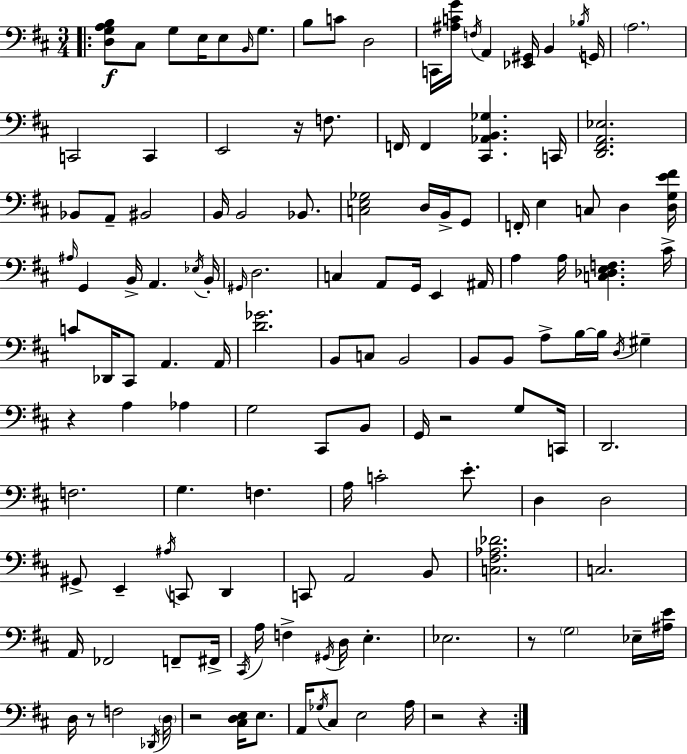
X:1
T:
M:3/4
L:1/8
K:D clef=bass
|: !f![D,G,A,B,] C, G, E,/2 E, {B,,/2} G,3/2 | B, =C D,4 | =C,,/2 [^A,=CG]/2 {/=F,/2} =A,,2 [_E,,^G,,]/2 B,,2 {/_B,/2} =G,,/2 | A,6 |
=C,,4 =C,,2 | E,,4 z/2 =F,3/2 | =F,,/2 =F,,2 [C,,_A,,B,,_G,]3 =C,,/2 | [D,,F,,A,,_E,]6 |
_B,, !tenuto!A,, ^B,,4 | B,,/2 B,,4 _B,,3/2 | [=C,E,_G,]4 D,/2 !accent!B,,/2 =G,, | .=F,,/2 E,2 =C, D,2 [D,G,E^F]/2 |
{^A,/2} G,,2 !accent!B,,/2 =A,,3 {/_E,/2} .B,,/2 | {^G,,/2} D,6 | =C,2 A,, G,,/2 E,,2 ^A,,/2 | A,2 A,/2 [=C,_D,E,=F,]3 !accent!^C/2 |
=C _D,,/2 ^C,, A,,3 A,,/2 | [D_G]6 | B,, =C, B,,4 | B,, B,, !accent!A, B,/2- B,/2 {/D,/2} !tenuto!^G,2 |
z2 A,2 _A,2 | G,4 C,, B,, | G,,/2 z4 G, =C,,/2 | D,,6 |
=F,6 | G,3 =F,3 | A,/2 .=C4 .E3/2 | D,2 D,4 |
!accent!^G,, !tenuto!E,,2 {/^A,/2} =C,, D,,2 | =C,, A,,4 B,, | [=C,F,_A,_D]6 | =C,6 |
A,,/2 _F,,4 !tenuto!=F,, !accent!^F,,/2 | {/C,,/2} A,/2 !accent!=F,2 {/^G,,/2} D,/2 .E,3 | _E,6 | z G,4 !tenuto!_E,/2 [^A,=E]/2 |
D,/2 z =F,4 {/_D,,/2} =D,/2 | z4 [C,D,E,]/2 E,3/2 | A,,/2 {/_G,/2} C, E,4 A,/2 | z4 z2 :|